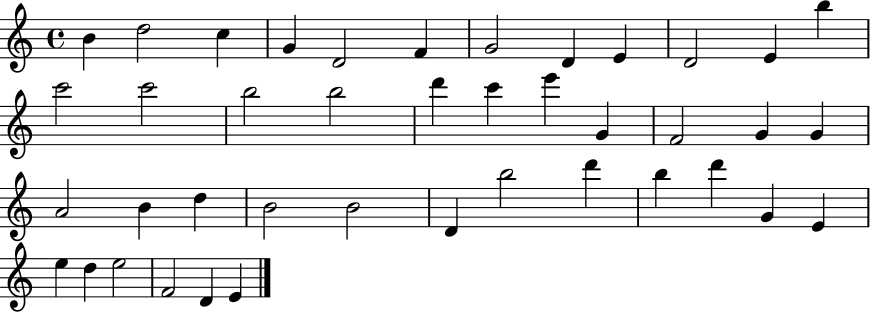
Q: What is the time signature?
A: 4/4